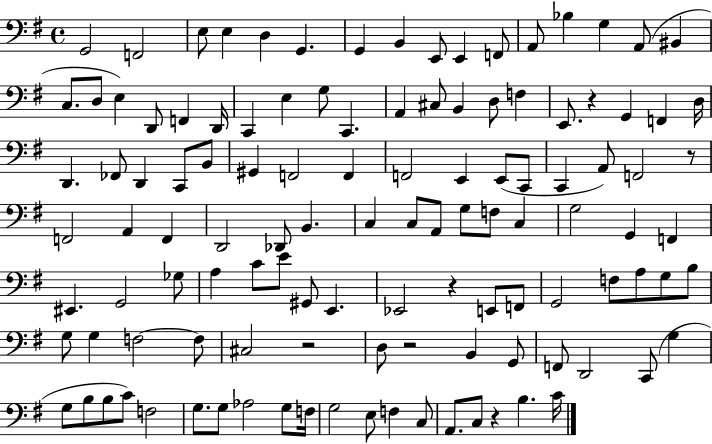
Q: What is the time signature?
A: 4/4